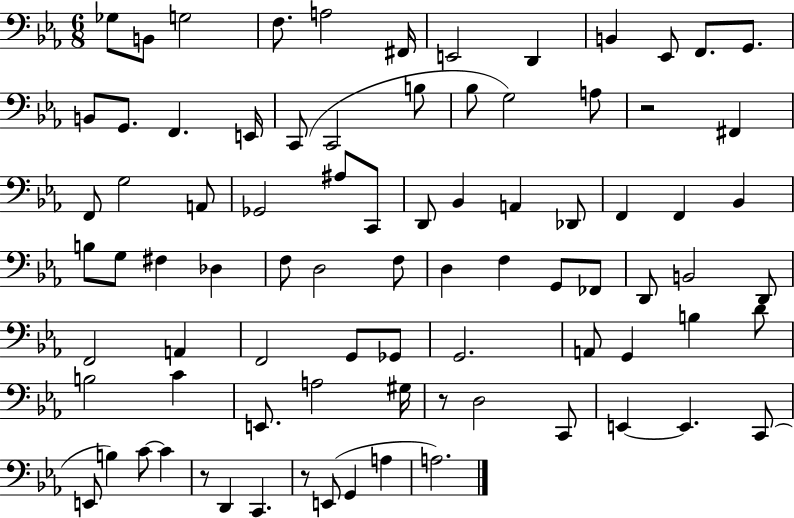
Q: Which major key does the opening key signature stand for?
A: Eb major